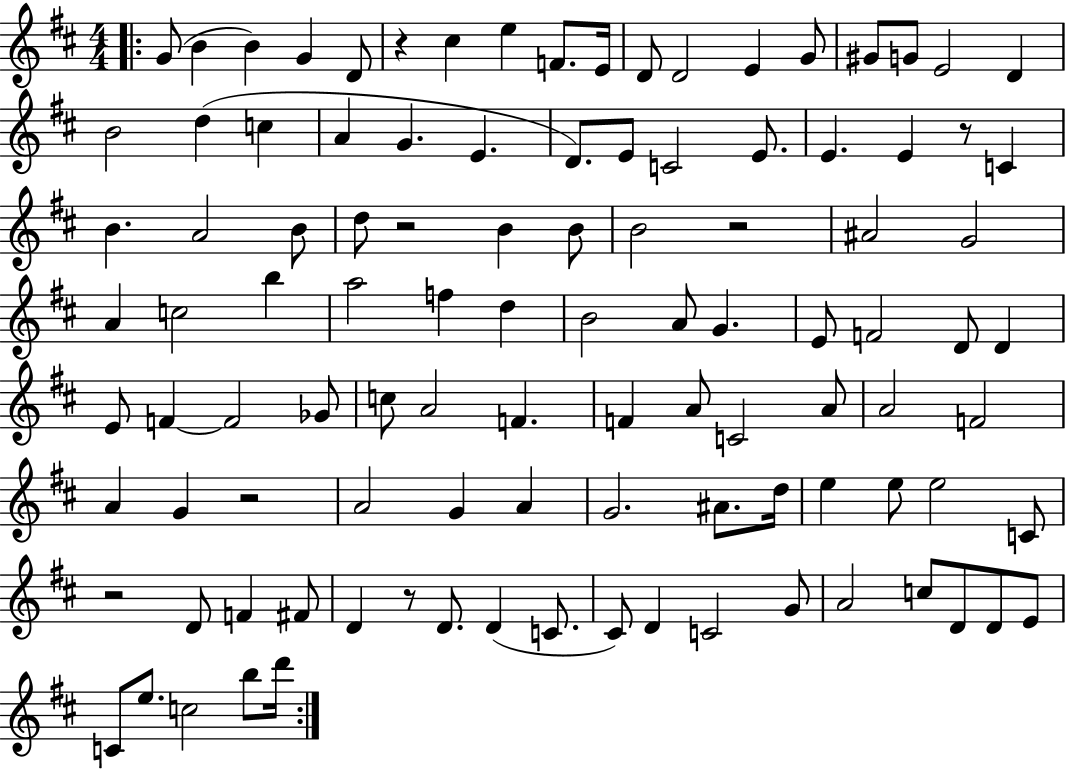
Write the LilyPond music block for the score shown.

{
  \clef treble
  \numericTimeSignature
  \time 4/4
  \key d \major
  \repeat volta 2 { \bar ".|:" g'8( b'4 b'4) g'4 d'8 | r4 cis''4 e''4 f'8. e'16 | d'8 d'2 e'4 g'8 | gis'8 g'8 e'2 d'4 | \break b'2 d''4( c''4 | a'4 g'4. e'4. | d'8.) e'8 c'2 e'8. | e'4. e'4 r8 c'4 | \break b'4. a'2 b'8 | d''8 r2 b'4 b'8 | b'2 r2 | ais'2 g'2 | \break a'4 c''2 b''4 | a''2 f''4 d''4 | b'2 a'8 g'4. | e'8 f'2 d'8 d'4 | \break e'8 f'4~ f'2 ges'8 | c''8 a'2 f'4. | f'4 a'8 c'2 a'8 | a'2 f'2 | \break a'4 g'4 r2 | a'2 g'4 a'4 | g'2. ais'8. d''16 | e''4 e''8 e''2 c'8 | \break r2 d'8 f'4 fis'8 | d'4 r8 d'8. d'4( c'8. | cis'8) d'4 c'2 g'8 | a'2 c''8 d'8 d'8 e'8 | \break c'8 e''8. c''2 b''8 d'''16 | }
}